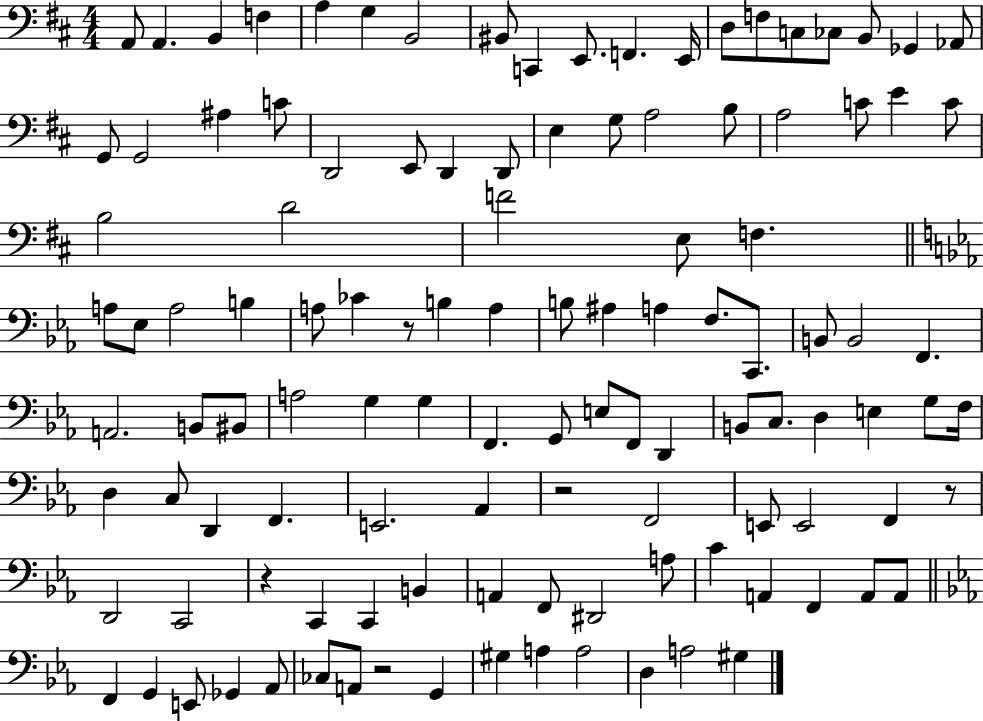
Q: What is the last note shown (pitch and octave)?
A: G#3